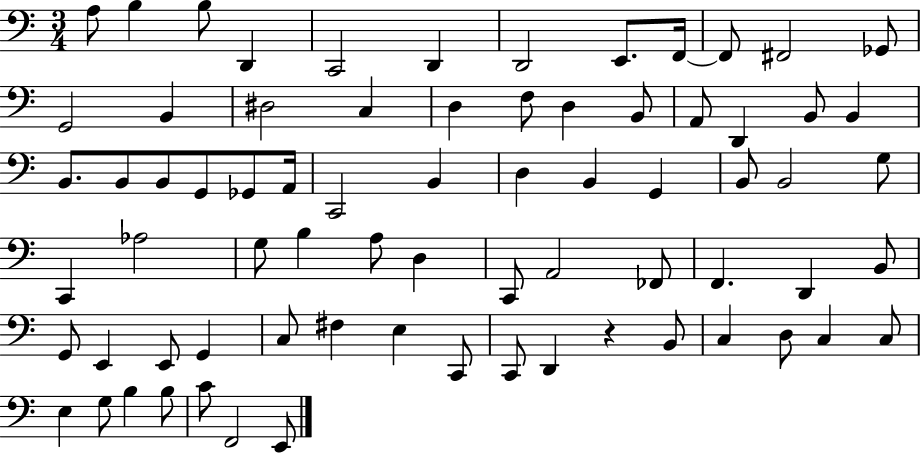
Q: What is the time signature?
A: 3/4